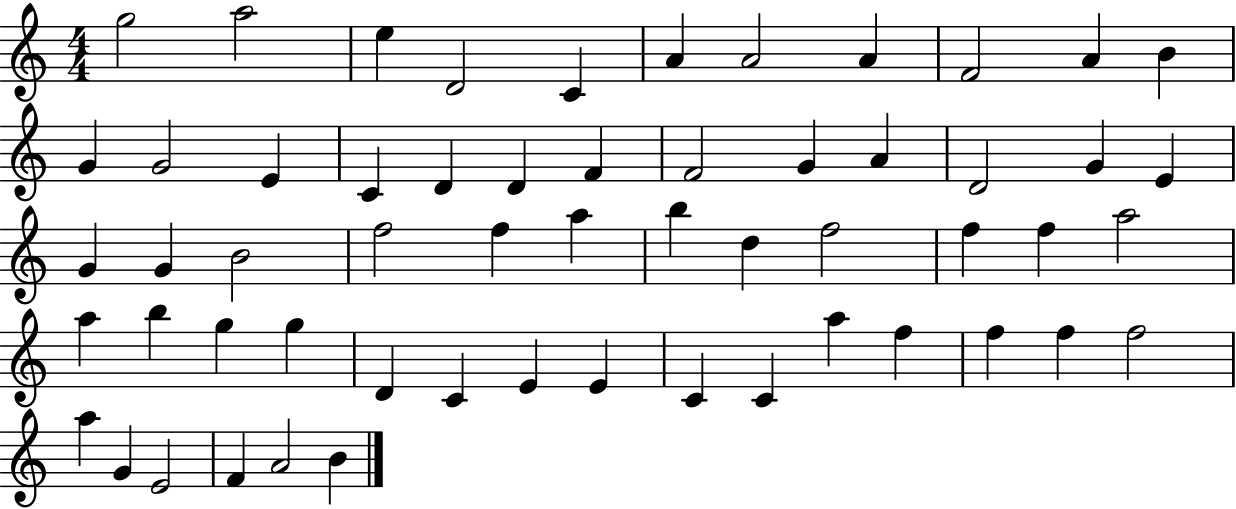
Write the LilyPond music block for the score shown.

{
  \clef treble
  \numericTimeSignature
  \time 4/4
  \key c \major
  g''2 a''2 | e''4 d'2 c'4 | a'4 a'2 a'4 | f'2 a'4 b'4 | \break g'4 g'2 e'4 | c'4 d'4 d'4 f'4 | f'2 g'4 a'4 | d'2 g'4 e'4 | \break g'4 g'4 b'2 | f''2 f''4 a''4 | b''4 d''4 f''2 | f''4 f''4 a''2 | \break a''4 b''4 g''4 g''4 | d'4 c'4 e'4 e'4 | c'4 c'4 a''4 f''4 | f''4 f''4 f''2 | \break a''4 g'4 e'2 | f'4 a'2 b'4 | \bar "|."
}